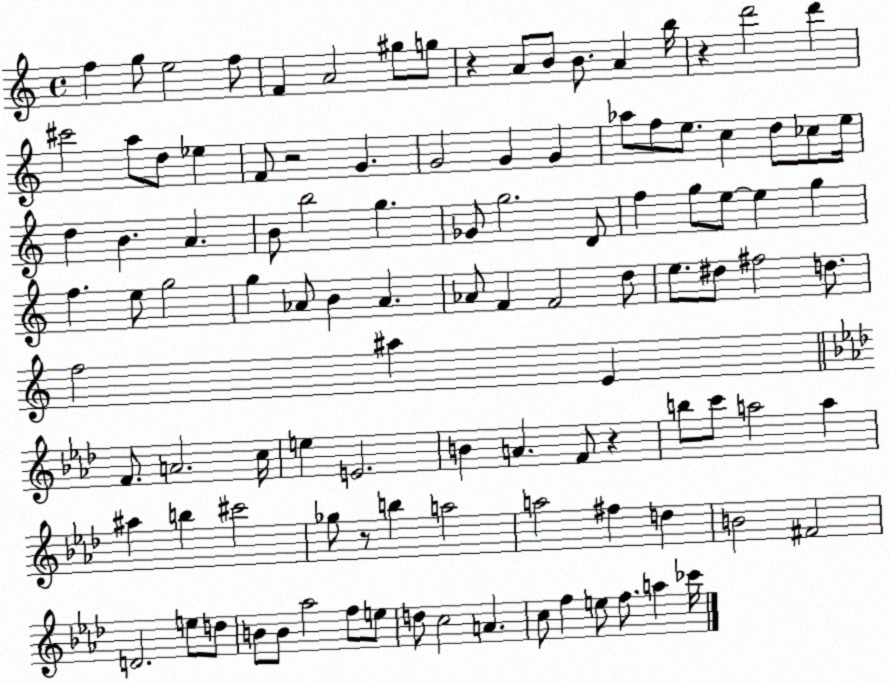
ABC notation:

X:1
T:
M:C
L:1/8
K:C
f2 g e4 f | F2 A4 ^g =g | z2 A B B3/2 A2 b/2 | z2 d'4 d'2 |
^c'4 a d _e2 | F z4 G3 | G4 G2 G2 | _a f e3/2 c2 d _c e/2 |
d2 B3 A3 | B b4 g3 | _G =g6 D | f2 g e- e2 g2 |
f3 e g4 | g2 _A B2 _A3 | _A F2 F4 d | e3/2 ^d ^f4 =d3/2 |
f4 ^a2 E2 ||
K:Fm
F3/2 =A6 c/2 | =e2 =E6 | =B2 =A3 F z2 | =b c' =a4 =a2 |
^a2 =b2 ^c'4 | _g z =b2 =a4 | =a4 ^f2 =d2 | =B4 ^F4 |
=D6 =e =d | =B =B a4 f =e | =d c4 =A3 | c f2 =e f3/2 =a2 _c'/2 |]